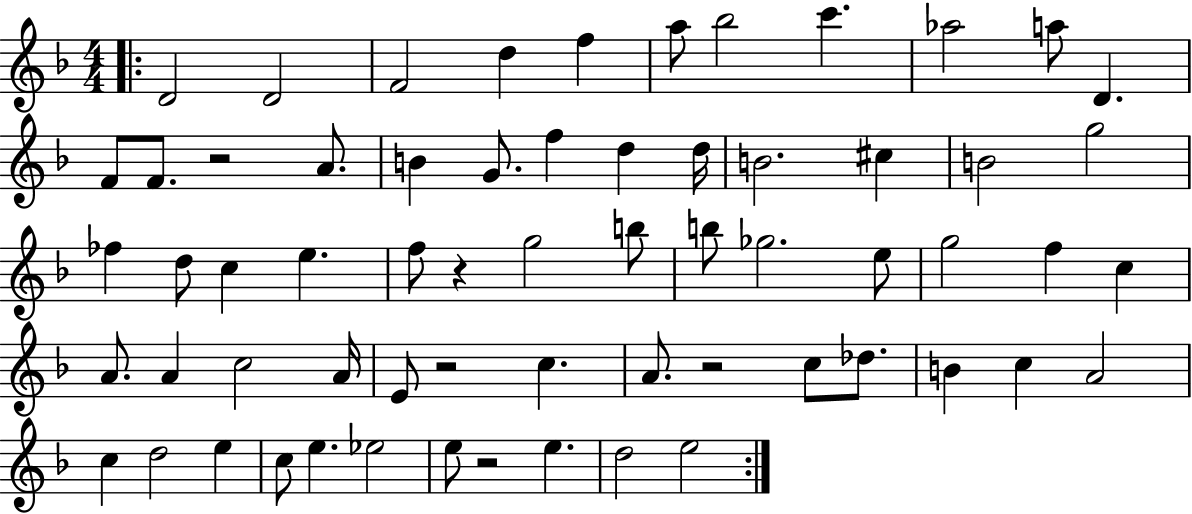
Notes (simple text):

D4/h D4/h F4/h D5/q F5/q A5/e Bb5/h C6/q. Ab5/h A5/e D4/q. F4/e F4/e. R/h A4/e. B4/q G4/e. F5/q D5/q D5/s B4/h. C#5/q B4/h G5/h Fb5/q D5/e C5/q E5/q. F5/e R/q G5/h B5/e B5/e Gb5/h. E5/e G5/h F5/q C5/q A4/e. A4/q C5/h A4/s E4/e R/h C5/q. A4/e. R/h C5/e Db5/e. B4/q C5/q A4/h C5/q D5/h E5/q C5/e E5/q. Eb5/h E5/e R/h E5/q. D5/h E5/h